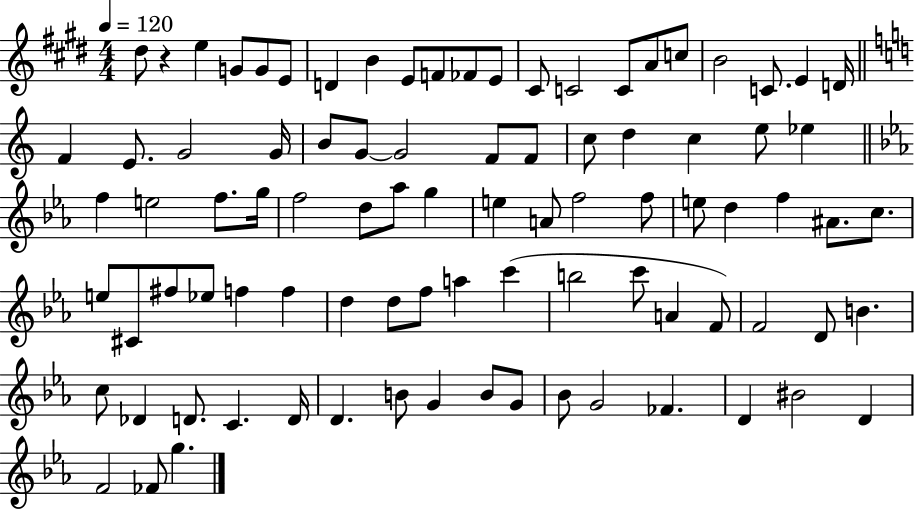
D#5/e R/q E5/q G4/e G4/e E4/e D4/q B4/q E4/e F4/e Fb4/e E4/e C#4/e C4/h C4/e A4/e C5/e B4/h C4/e. E4/q D4/s F4/q E4/e. G4/h G4/s B4/e G4/e G4/h F4/e F4/e C5/e D5/q C5/q E5/e Eb5/q F5/q E5/h F5/e. G5/s F5/h D5/e Ab5/e G5/q E5/q A4/e F5/h F5/e E5/e D5/q F5/q A#4/e. C5/e. E5/e C#4/e F#5/e Eb5/e F5/q F5/q D5/q D5/e F5/e A5/q C6/q B5/h C6/e A4/q F4/e F4/h D4/e B4/q. C5/e Db4/q D4/e. C4/q. D4/s D4/q. B4/e G4/q B4/e G4/e Bb4/e G4/h Fb4/q. D4/q B#4/h D4/q F4/h Fb4/e G5/q.